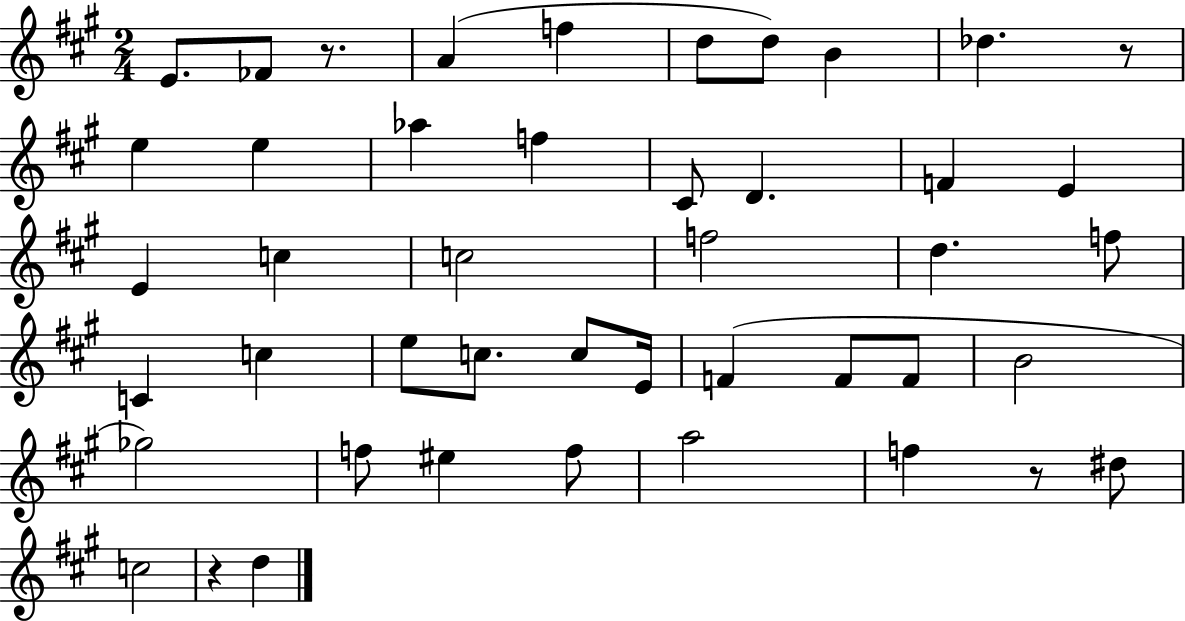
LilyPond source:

{
  \clef treble
  \numericTimeSignature
  \time 2/4
  \key a \major
  e'8. fes'8 r8. | a'4( f''4 | d''8 d''8) b'4 | des''4. r8 | \break e''4 e''4 | aes''4 f''4 | cis'8 d'4. | f'4 e'4 | \break e'4 c''4 | c''2 | f''2 | d''4. f''8 | \break c'4 c''4 | e''8 c''8. c''8 e'16 | f'4( f'8 f'8 | b'2 | \break ges''2) | f''8 eis''4 f''8 | a''2 | f''4 r8 dis''8 | \break c''2 | r4 d''4 | \bar "|."
}